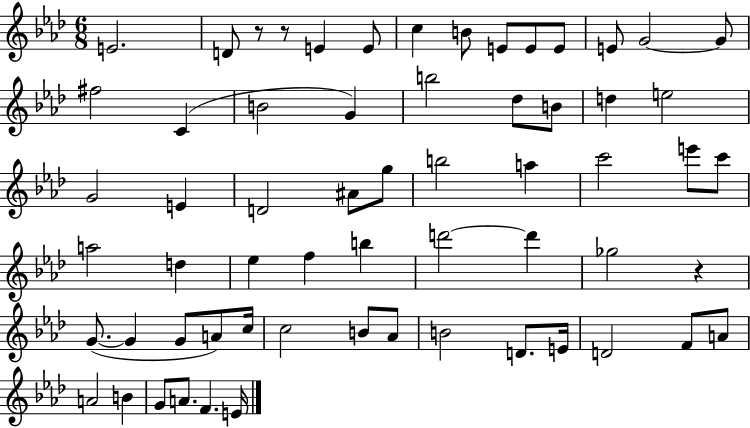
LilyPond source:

{
  \clef treble
  \numericTimeSignature
  \time 6/8
  \key aes \major
  e'2. | d'8 r8 r8 e'4 e'8 | c''4 b'8 e'8 e'8 e'8 | e'8 g'2~ g'8 | \break fis''2 c'4( | b'2 g'4) | b''2 des''8 b'8 | d''4 e''2 | \break g'2 e'4 | d'2 ais'8 g''8 | b''2 a''4 | c'''2 e'''8 c'''8 | \break a''2 d''4 | ees''4 f''4 b''4 | d'''2~ d'''4 | ges''2 r4 | \break g'8.~( g'4 g'8 a'8) c''16 | c''2 b'8 aes'8 | b'2 d'8. e'16 | d'2 f'8 a'8 | \break a'2 b'4 | g'8 a'8. f'4. e'16 | \bar "|."
}